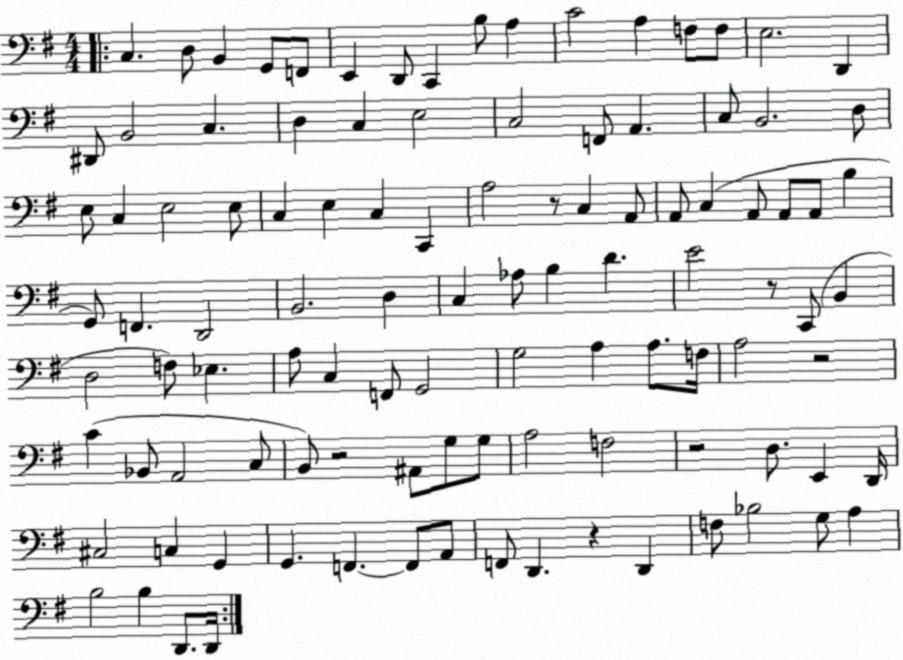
X:1
T:
M:4/4
L:1/8
K:G clef=bass
|: C,3 D, B,,2 G,, =F,, | E,,2 D,, C,,2 B, A,2 | C4 A,2 =F, =F, | E,6 D,,2 |
^D,, B,,4 C,3 | D,2 C,2 E,4 | C,4 =F,, A,,3 | C, B,,6 D, |
E, C,2 E,4 E, | C,2 E,2 C,2 C,,2 | A,4 z C,2 A,, | A,, (C,2 A,, A,, A,, B,2 |
G,,) =F,,3 D,,4 | B,,6 D,2 | C,2 _A, B,2 D3 | E4 z (C,, B,,2 |
D,4 =F,) _E,3 | A, C,2 =F,, G,,4 | G,4 A,2 A,3/2 =F,/2 | A,4 z4 |
(C2 _B,, A,,4 C, | B,,) z4 ^A,, G, G, | A,4 =F,4 | z4 D,3/2 E,,2 D,,/2 |
^C,4 =C,2 G,,2 | G,,3 =F,,3- =F,, A,, | =F,, D,,3 z2 D,,2 | =F, _B,4 G, A,2 |
B,4 B,2 D,,3/2 D,,/2 :|